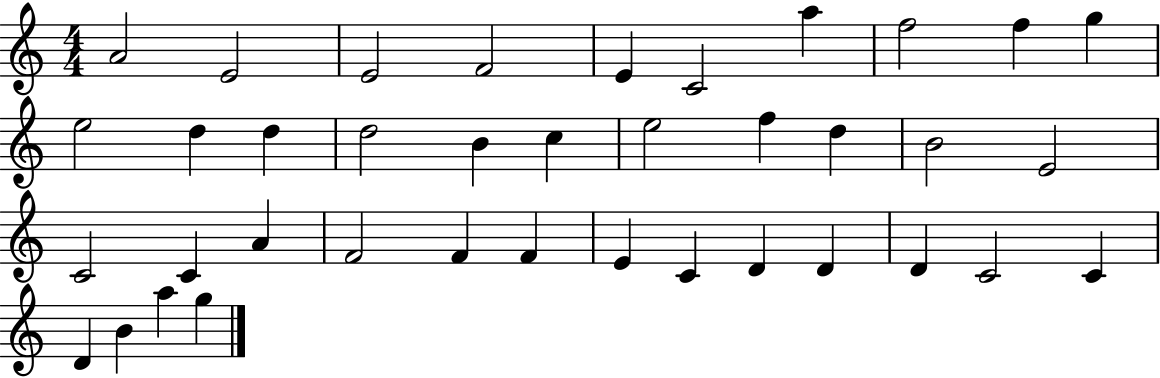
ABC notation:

X:1
T:
M:4/4
L:1/8
K:C
A4 E4 | E4 F4 | E2 C4 a2 | f4 f2 g2 |
e4 d2 d2 | d4 B2 c2 | e4 f2 d2 | B4 E4 |
C4 C2 A2 | F4 F2 F2 | E2 C2 D2 D2 | D2 C4 C2 |
D2 B2 a2 g2 |]